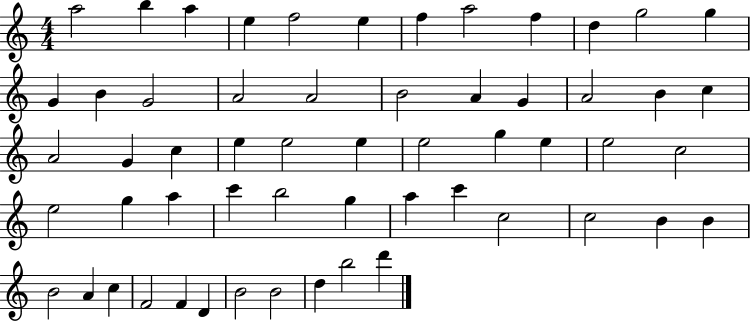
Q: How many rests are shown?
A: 0